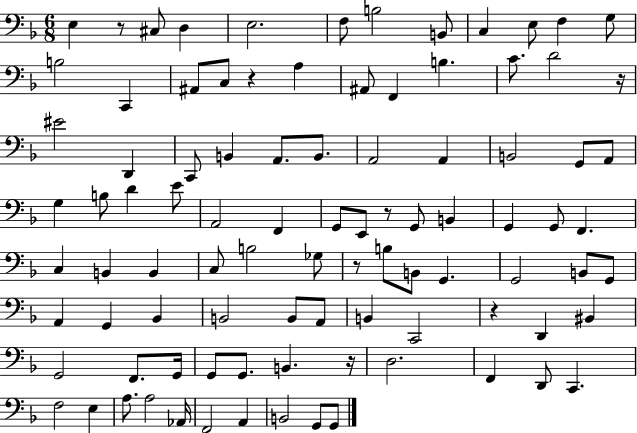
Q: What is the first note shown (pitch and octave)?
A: E3